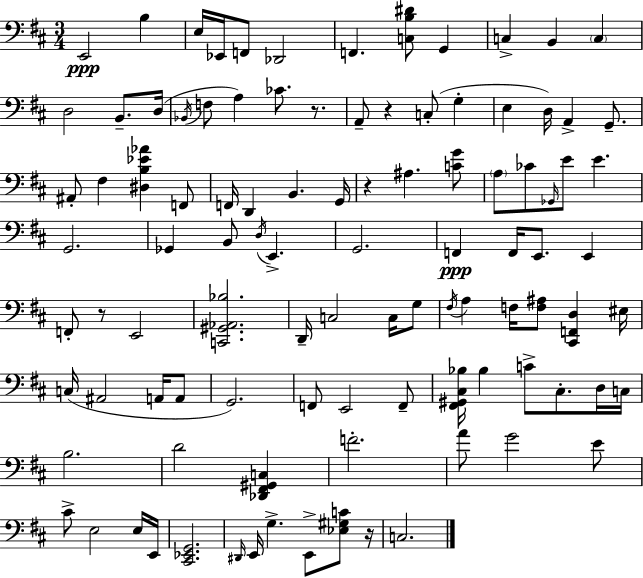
{
  \clef bass
  \numericTimeSignature
  \time 3/4
  \key d \major
  e,2\ppp b4 | e16 ees,16 f,8 des,2 | f,4. <c b dis'>8 g,4 | c4-> b,4 \parenthesize c4 | \break d2 b,8.-- d16( | \acciaccatura { bes,16 } f8 a4) ces'8. r8. | a,8-- r4 c8-.( g4-. | e4 d16) a,4-> g,8.-- | \break ais,8-. fis4 <dis b ees' aes'>4 f,8 | f,16 d,4 b,4. g,16 | r4 ais4. <c' g'>8 | \parenthesize a8 ces'8 \grace { ges,16 } e'8 e'4. | \break g,2. | ges,4 b,8 \acciaccatura { d16 } e,4.-> | g,2. | f,4\ppp f,16 e,8. e,4 | \break f,8-. r8 e,2 | <c, gis, aes, bes>2. | d,16-- c2 c16 g8 | \acciaccatura { fis16 } a4 f16 <f ais>8 <cis, f, d>4 eis16 | \break c16( ais,2 a,16 a,8 | g,2.) | f,8 e,2 f,8-- | <fis, gis, cis bes>16 bes4 c'8-> cis8.-. d16 c16 | \break b2. | d'2 <des, fis, gis, c>4 | f'2.-. | a'8 g'2 e'8 | \break cis'8-> e2 e16 e,16 | <cis, ees, g,>2. | \grace { dis,16 } e,16 g4.-> e,8-> <ees gis c'>8 r16 | c2. | \break \bar "|."
}